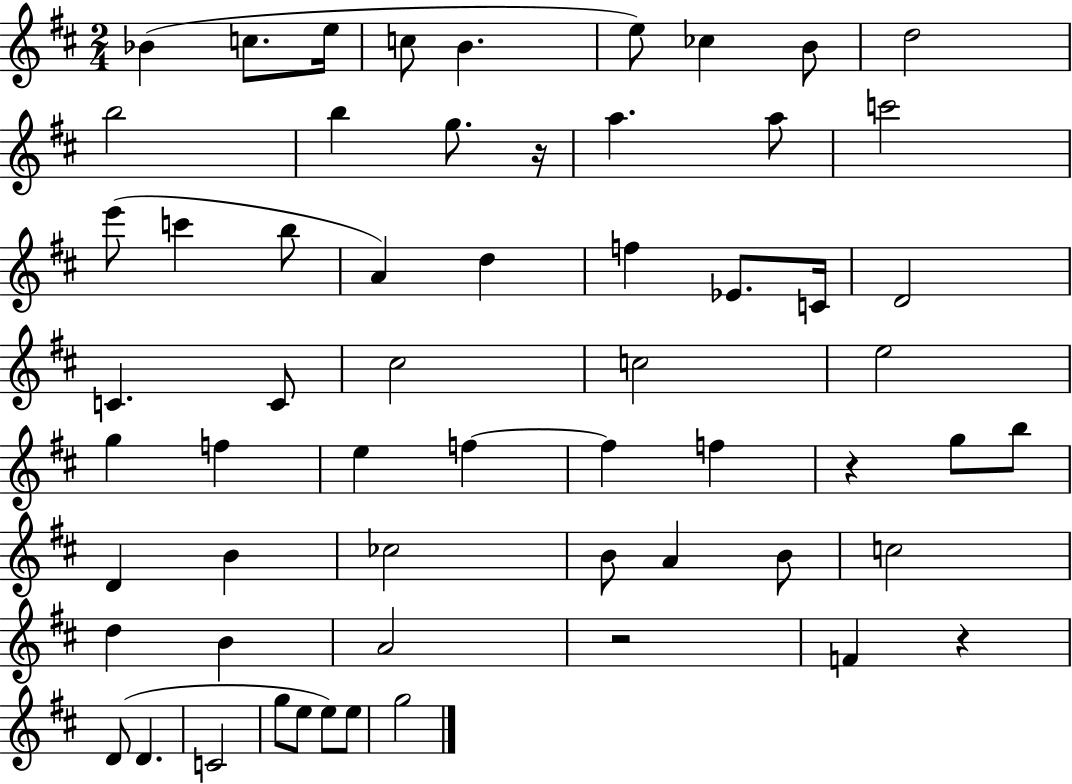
Bb4/q C5/e. E5/s C5/e B4/q. E5/e Cb5/q B4/e D5/h B5/h B5/q G5/e. R/s A5/q. A5/e C6/h E6/e C6/q B5/e A4/q D5/q F5/q Eb4/e. C4/s D4/h C4/q. C4/e C#5/h C5/h E5/h G5/q F5/q E5/q F5/q F5/q F5/q R/q G5/e B5/e D4/q B4/q Cb5/h B4/e A4/q B4/e C5/h D5/q B4/q A4/h R/h F4/q R/q D4/e D4/q. C4/h G5/e E5/e E5/e E5/e G5/h